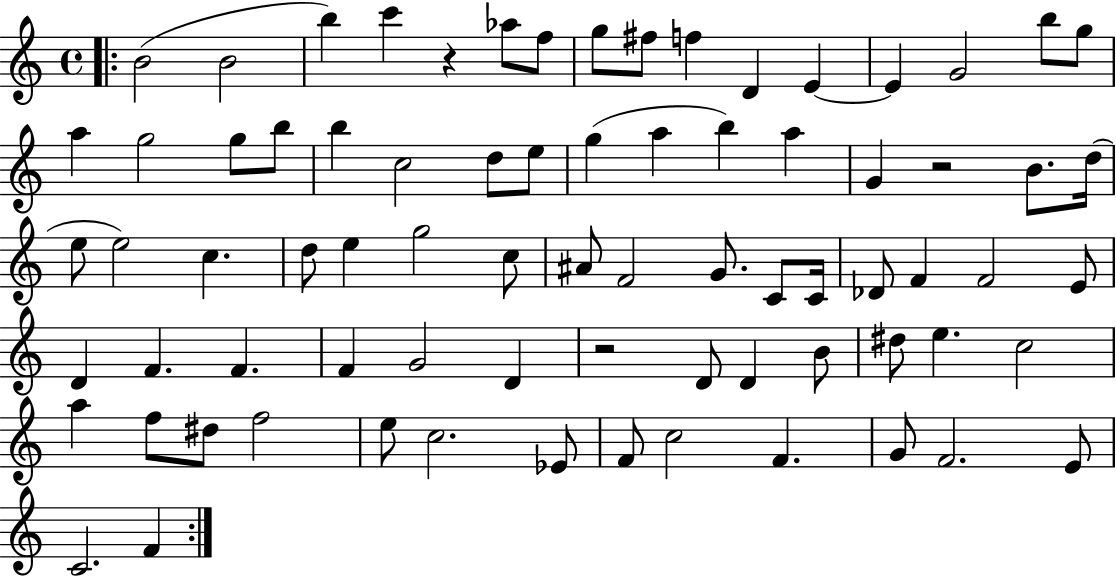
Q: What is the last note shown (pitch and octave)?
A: F4